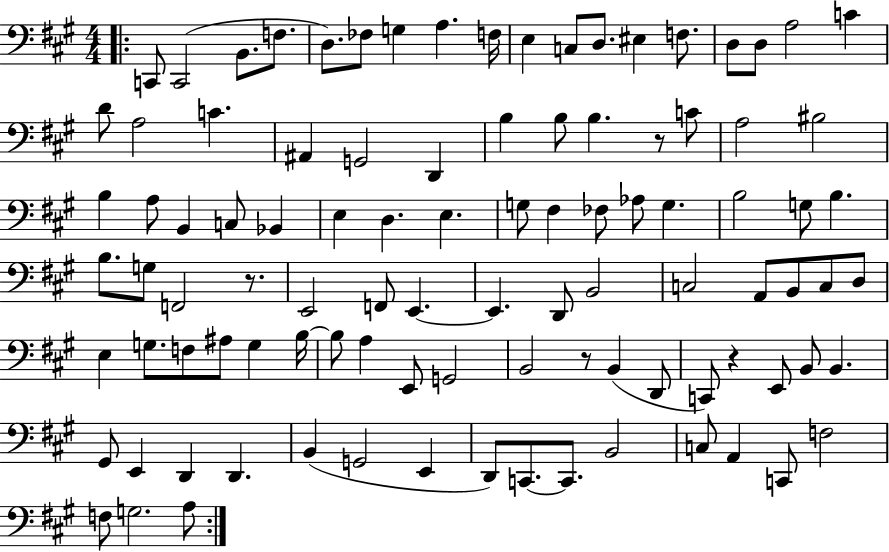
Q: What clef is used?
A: bass